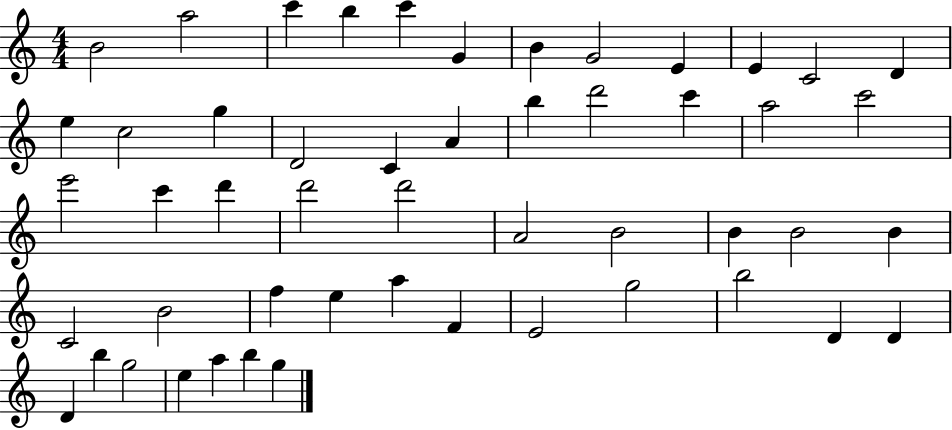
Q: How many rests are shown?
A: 0